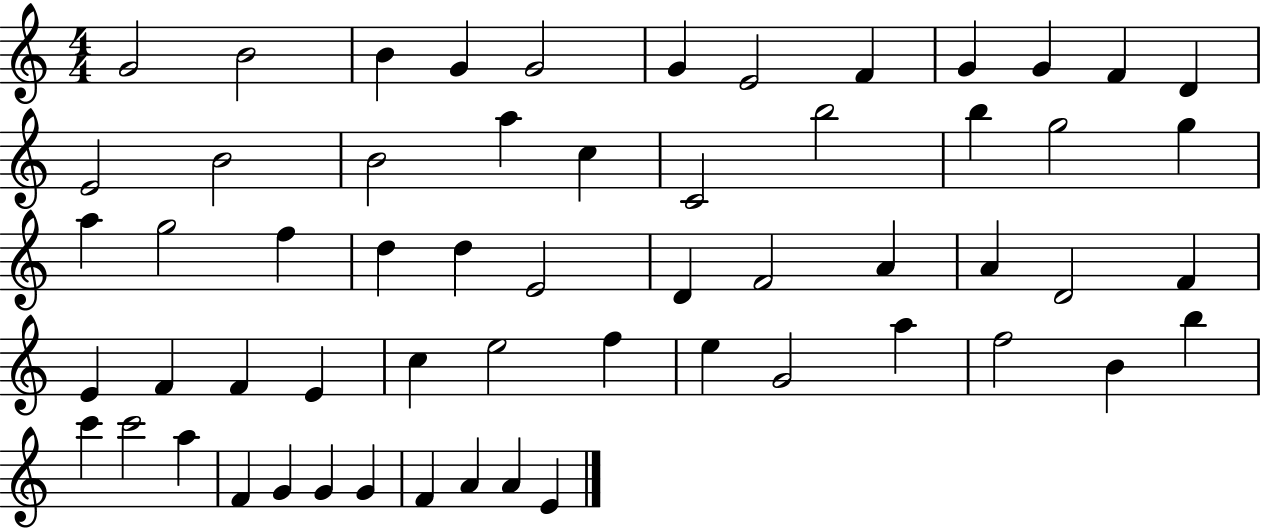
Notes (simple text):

G4/h B4/h B4/q G4/q G4/h G4/q E4/h F4/q G4/q G4/q F4/q D4/q E4/h B4/h B4/h A5/q C5/q C4/h B5/h B5/q G5/h G5/q A5/q G5/h F5/q D5/q D5/q E4/h D4/q F4/h A4/q A4/q D4/h F4/q E4/q F4/q F4/q E4/q C5/q E5/h F5/q E5/q G4/h A5/q F5/h B4/q B5/q C6/q C6/h A5/q F4/q G4/q G4/q G4/q F4/q A4/q A4/q E4/q